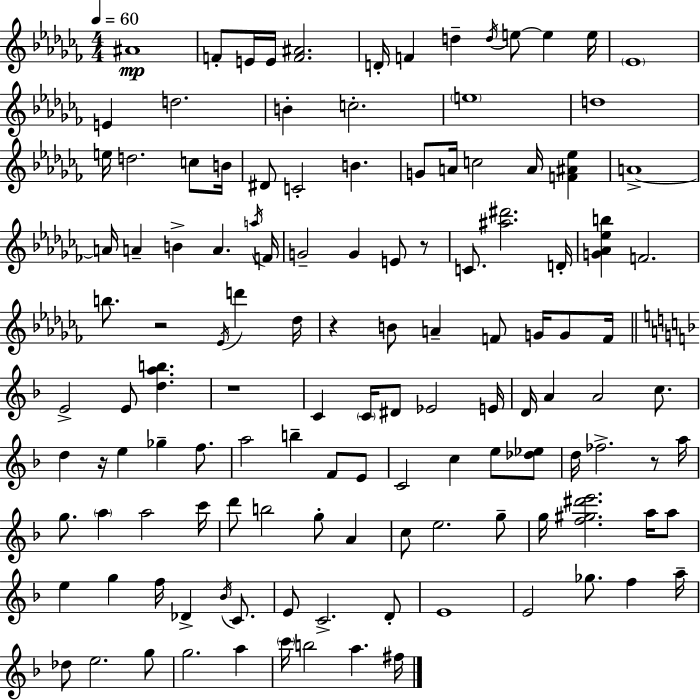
X:1
T:
M:4/4
L:1/8
Q:1/4=60
K:Abm
!mp!^A8 | .=F =E/2 =E/2 [=F^A]6 | .=D/2 =F2 !tenuto!=d2 {/=d/2} =e- =e2 =e/2 | E8 |
=E2 =d6 | .=B2 .=c6 | =e8 | =d8 |
=e/2 =d6 =c =B/2 | ^D .=C4 =B3 | =G =A/2 =c4 =A/2 [=F^Ae]2 | !accent!=A8- |
=A/2 !tenuto!=A2 !accent!=B2 =A3 {/=a/2} =F/2 | !tenuto!=G4 =G2 =E z | =C3/2 [^a^d']6 .=D/2 | [=GAe=b]2 =F6 |
=b3/2 z4 {/E/2} =d'2 _d/2 | z2 =B !tenuto!=A2 =F =G/2 =G =F/2 ||
K:Dm
!accent!E4 E [da=b]3 | z8 | C2 C/2 ^D _E4 =E/2 | D/2 A2 A4 c3/2 |
d2 z/2 e2 !tenuto!_g2 f3/2 | a4 !tenuto!=b2 F E | C4 c2 e [_d_e] | d/2 !accent!_f6 z a/2 |
g3/2 a2 a4 c'/2 | d' =b4 .g A2 | c e6 !tenuto!g | g/2 [f^g^d'e']6 a/2 a |
e2 g2 f/2 !accent!_D2 {/B/2} C3/2 | E !accent!C6 .D | E8 | E4 _g3/2 f2 !tenuto!a/2 |
_d e6 g | g6 a2 | c'/2 =b4 a3 ^f/2 |]